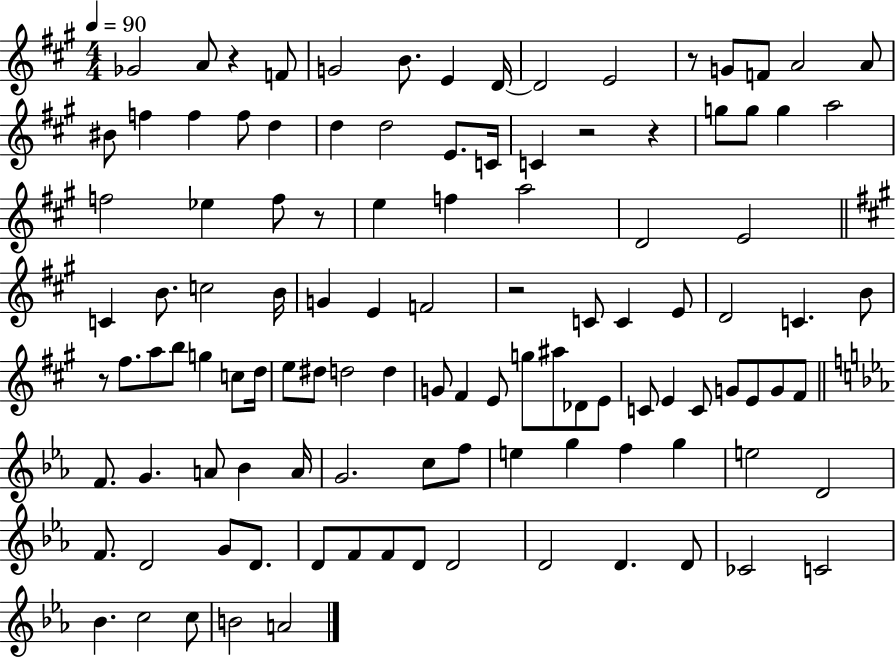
Gb4/h A4/e R/q F4/e G4/h B4/e. E4/q D4/s D4/h E4/h R/e G4/e F4/e A4/h A4/e B#4/e F5/q F5/q F5/e D5/q D5/q D5/h E4/e. C4/s C4/q R/h R/q G5/e G5/e G5/q A5/h F5/h Eb5/q F5/e R/e E5/q F5/q A5/h D4/h E4/h C4/q B4/e. C5/h B4/s G4/q E4/q F4/h R/h C4/e C4/q E4/e D4/h C4/q. B4/e R/e F#5/e. A5/e B5/e G5/q C5/e D5/s E5/e D#5/e D5/h D5/q G4/e F#4/q E4/e G5/e A#5/e Db4/e E4/e C4/e E4/q C4/e G4/e E4/e G4/e F#4/e F4/e. G4/q. A4/e Bb4/q A4/s G4/h. C5/e F5/e E5/q G5/q F5/q G5/q E5/h D4/h F4/e. D4/h G4/e D4/e. D4/e F4/e F4/e D4/e D4/h D4/h D4/q. D4/e Cb4/h C4/h Bb4/q. C5/h C5/e B4/h A4/h